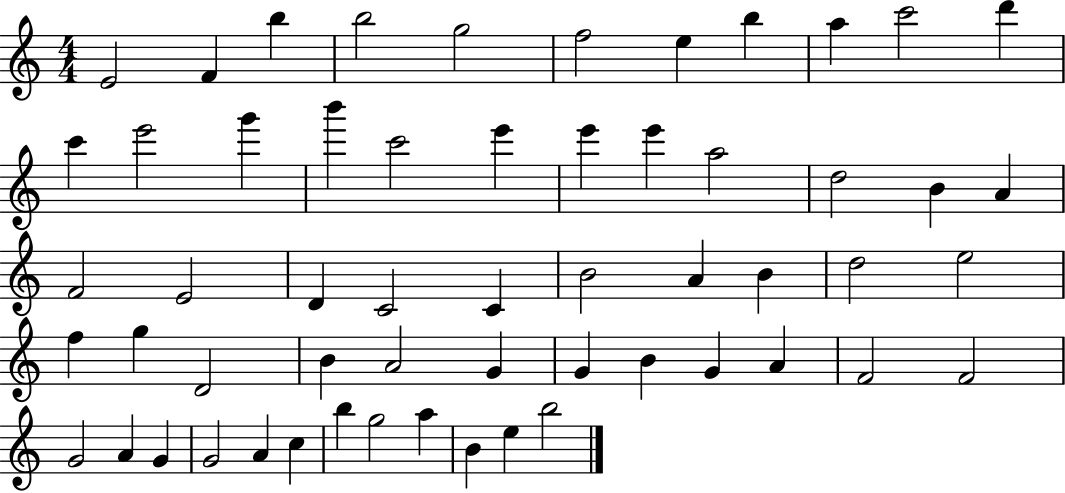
{
  \clef treble
  \numericTimeSignature
  \time 4/4
  \key c \major
  e'2 f'4 b''4 | b''2 g''2 | f''2 e''4 b''4 | a''4 c'''2 d'''4 | \break c'''4 e'''2 g'''4 | b'''4 c'''2 e'''4 | e'''4 e'''4 a''2 | d''2 b'4 a'4 | \break f'2 e'2 | d'4 c'2 c'4 | b'2 a'4 b'4 | d''2 e''2 | \break f''4 g''4 d'2 | b'4 a'2 g'4 | g'4 b'4 g'4 a'4 | f'2 f'2 | \break g'2 a'4 g'4 | g'2 a'4 c''4 | b''4 g''2 a''4 | b'4 e''4 b''2 | \break \bar "|."
}